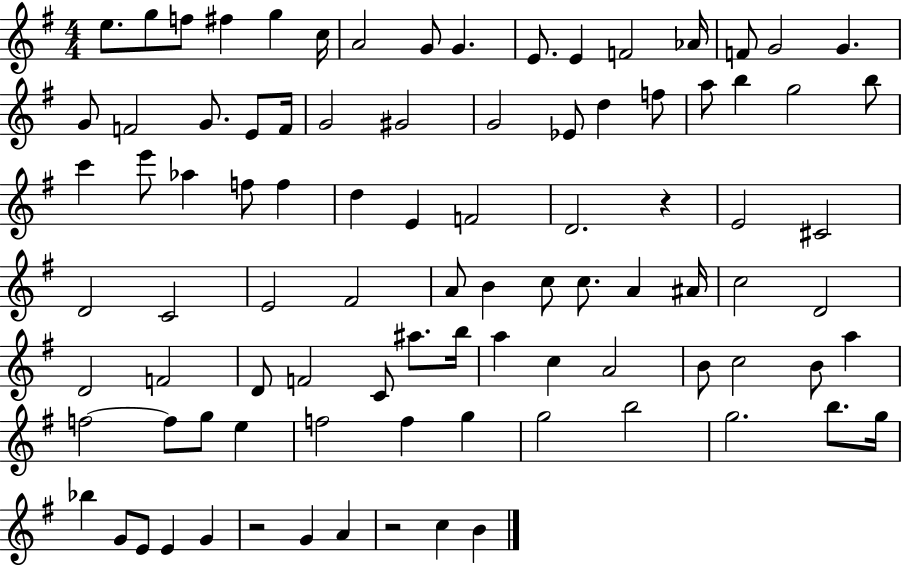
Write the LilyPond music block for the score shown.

{
  \clef treble
  \numericTimeSignature
  \time 4/4
  \key g \major
  e''8. g''8 f''8 fis''4 g''4 c''16 | a'2 g'8 g'4. | e'8. e'4 f'2 aes'16 | f'8 g'2 g'4. | \break g'8 f'2 g'8. e'8 f'16 | g'2 gis'2 | g'2 ees'8 d''4 f''8 | a''8 b''4 g''2 b''8 | \break c'''4 e'''8 aes''4 f''8 f''4 | d''4 e'4 f'2 | d'2. r4 | e'2 cis'2 | \break d'2 c'2 | e'2 fis'2 | a'8 b'4 c''8 c''8. a'4 ais'16 | c''2 d'2 | \break d'2 f'2 | d'8 f'2 c'8 ais''8. b''16 | a''4 c''4 a'2 | b'8 c''2 b'8 a''4 | \break f''2~ f''8 g''8 e''4 | f''2 f''4 g''4 | g''2 b''2 | g''2. b''8. g''16 | \break bes''4 g'8 e'8 e'4 g'4 | r2 g'4 a'4 | r2 c''4 b'4 | \bar "|."
}